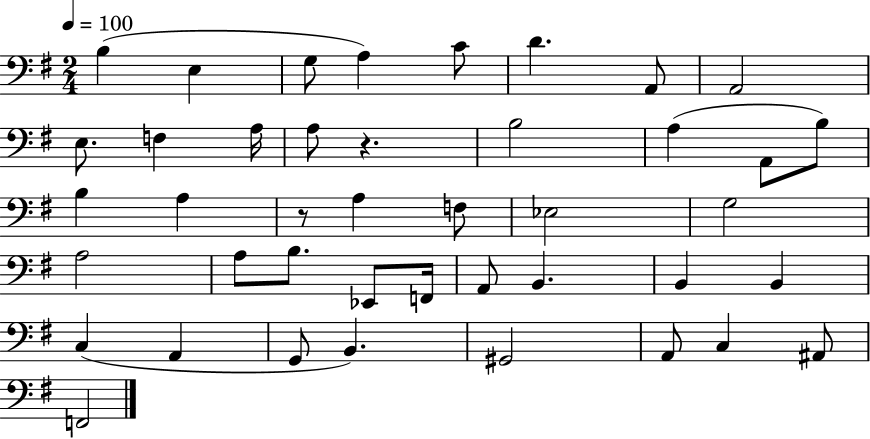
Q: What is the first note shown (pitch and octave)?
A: B3